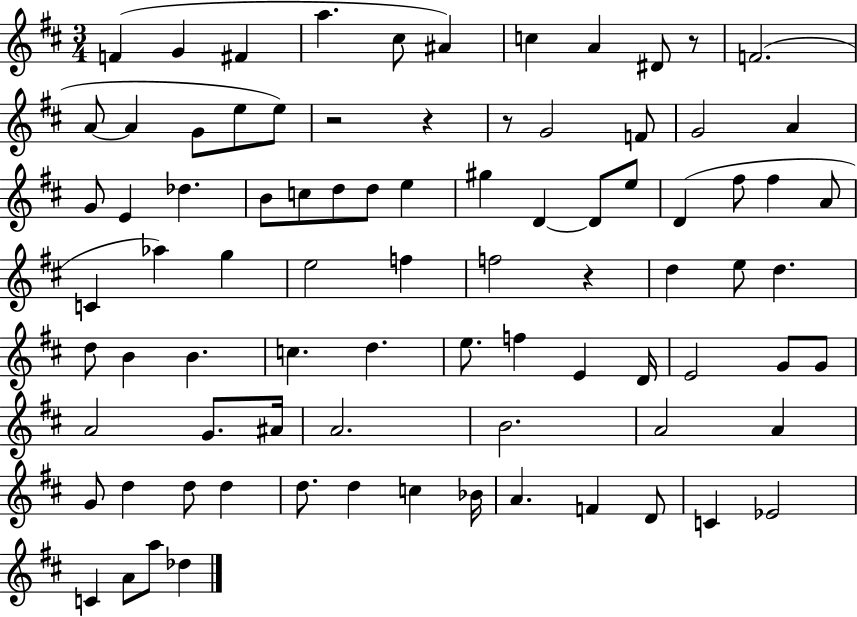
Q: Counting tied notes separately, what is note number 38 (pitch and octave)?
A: G5